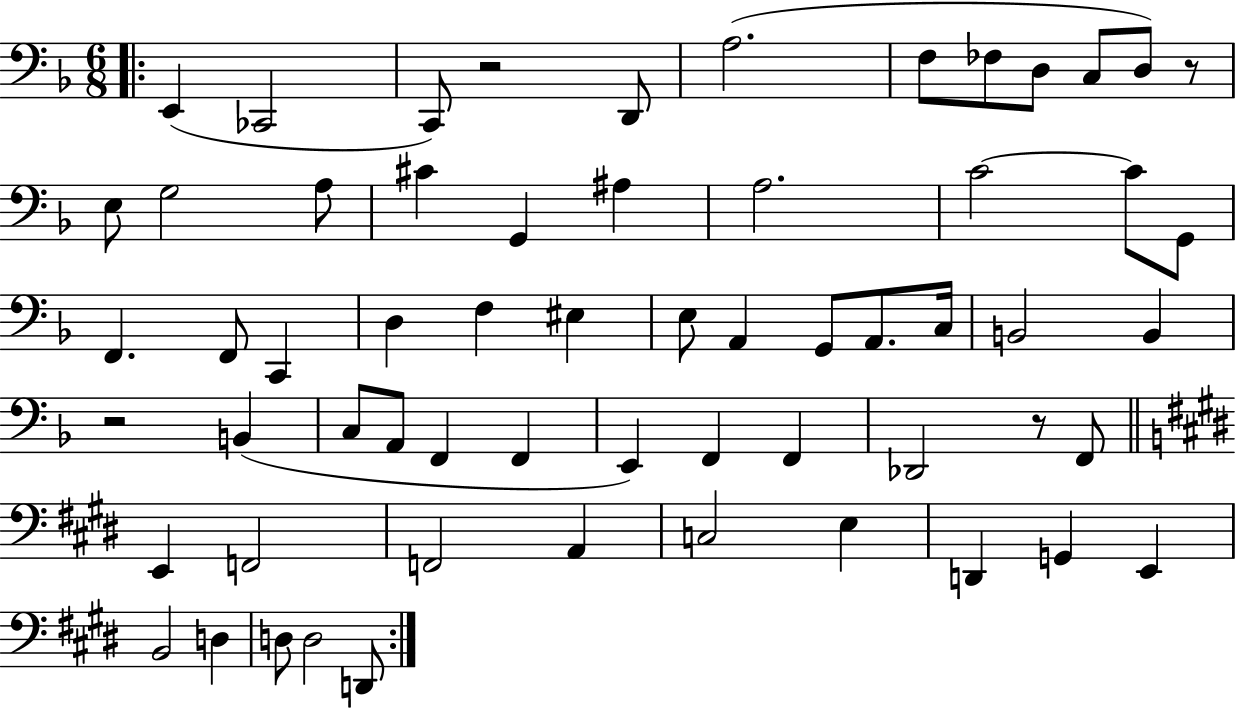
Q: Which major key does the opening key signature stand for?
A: F major